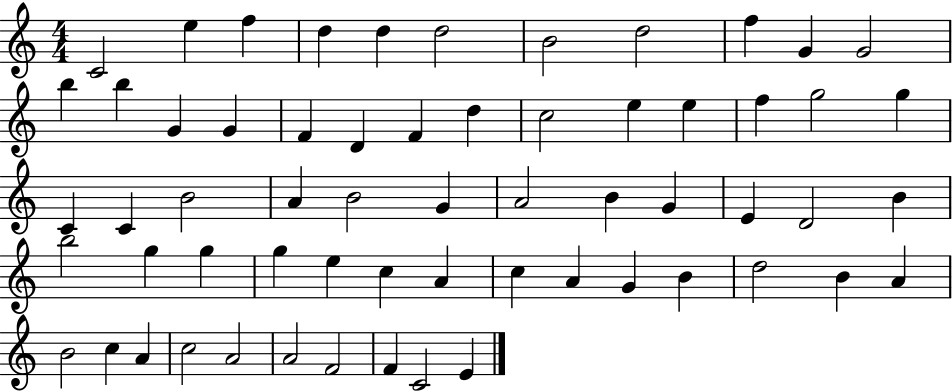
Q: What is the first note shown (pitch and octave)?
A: C4